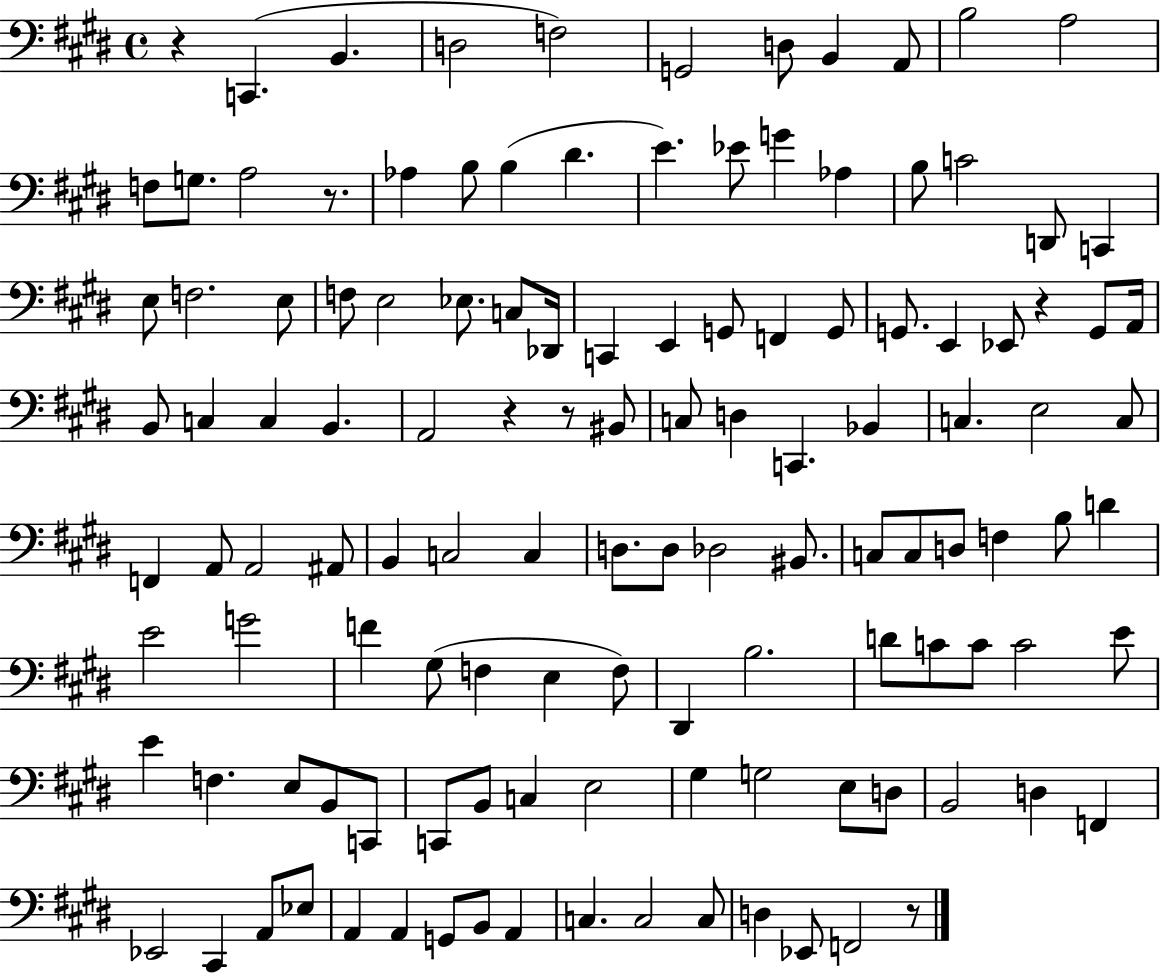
{
  \clef bass
  \time 4/4
  \defaultTimeSignature
  \key e \major
  r4 c,4.( b,4. | d2 f2) | g,2 d8 b,4 a,8 | b2 a2 | \break f8 g8. a2 r8. | aes4 b8 b4( dis'4. | e'4.) ees'8 g'4 aes4 | b8 c'2 d,8 c,4 | \break e8 f2. e8 | f8 e2 ees8. c8 des,16 | c,4 e,4 g,8 f,4 g,8 | g,8. e,4 ees,8 r4 g,8 a,16 | \break b,8 c4 c4 b,4. | a,2 r4 r8 bis,8 | c8 d4 c,4. bes,4 | c4. e2 c8 | \break f,4 a,8 a,2 ais,8 | b,4 c2 c4 | d8. d8 des2 bis,8. | c8 c8 d8 f4 b8 d'4 | \break e'2 g'2 | f'4 gis8( f4 e4 f8) | dis,4 b2. | d'8 c'8 c'8 c'2 e'8 | \break e'4 f4. e8 b,8 c,8 | c,8 b,8 c4 e2 | gis4 g2 e8 d8 | b,2 d4 f,4 | \break ees,2 cis,4 a,8 ees8 | a,4 a,4 g,8 b,8 a,4 | c4. c2 c8 | d4 ees,8 f,2 r8 | \break \bar "|."
}